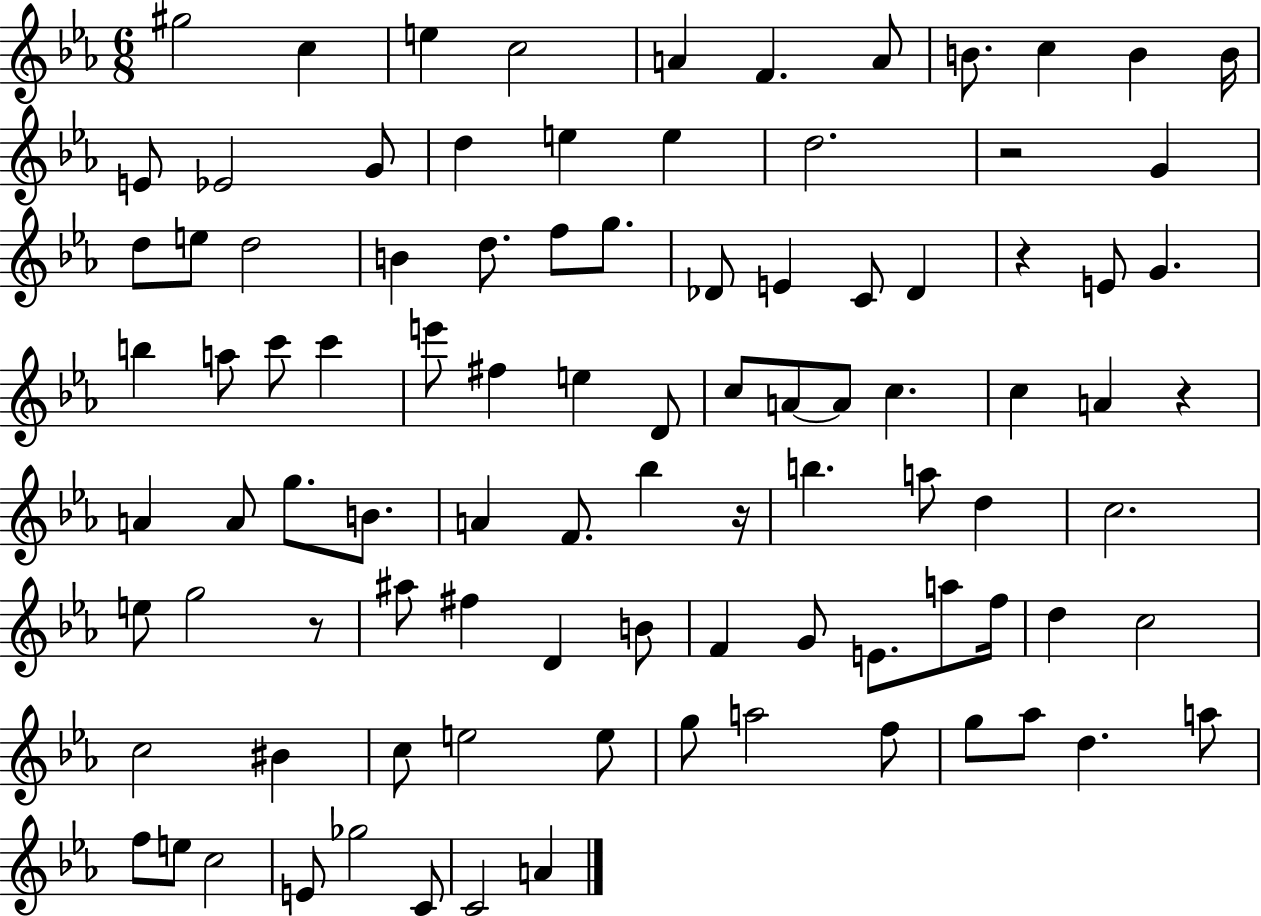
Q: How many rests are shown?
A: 5